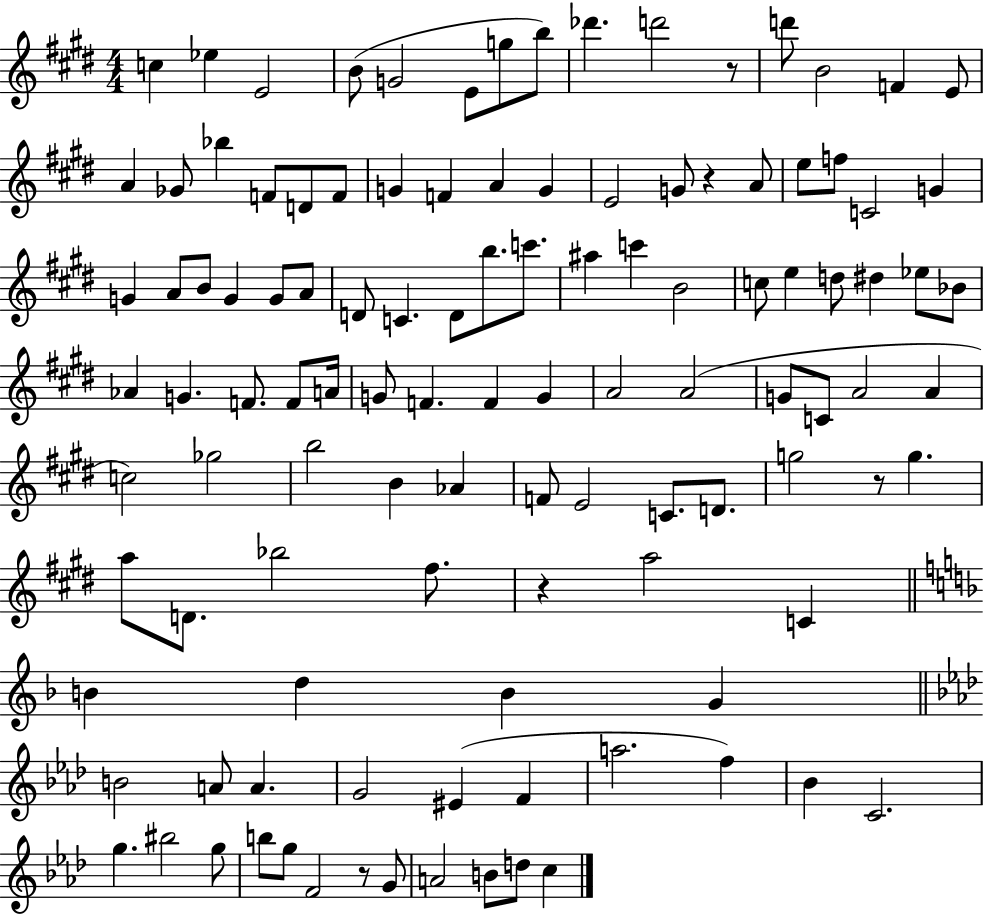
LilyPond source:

{
  \clef treble
  \numericTimeSignature
  \time 4/4
  \key e \major
  c''4 ees''4 e'2 | b'8( g'2 e'8 g''8 b''8) | des'''4. d'''2 r8 | d'''8 b'2 f'4 e'8 | \break a'4 ges'8 bes''4 f'8 d'8 f'8 | g'4 f'4 a'4 g'4 | e'2 g'8 r4 a'8 | e''8 f''8 c'2 g'4 | \break g'4 a'8 b'8 g'4 g'8 a'8 | d'8 c'4. d'8 b''8. c'''8. | ais''4 c'''4 b'2 | c''8 e''4 d''8 dis''4 ees''8 bes'8 | \break aes'4 g'4. f'8. f'8 a'16 | g'8 f'4. f'4 g'4 | a'2 a'2( | g'8 c'8 a'2 a'4 | \break c''2) ges''2 | b''2 b'4 aes'4 | f'8 e'2 c'8. d'8. | g''2 r8 g''4. | \break a''8 d'8. bes''2 fis''8. | r4 a''2 c'4 | \bar "||" \break \key f \major b'4 d''4 b'4 g'4 | \bar "||" \break \key f \minor b'2 a'8 a'4. | g'2 eis'4( f'4 | a''2. f''4) | bes'4 c'2. | \break g''4. bis''2 g''8 | b''8 g''8 f'2 r8 g'8 | a'2 b'8 d''8 c''4 | \bar "|."
}